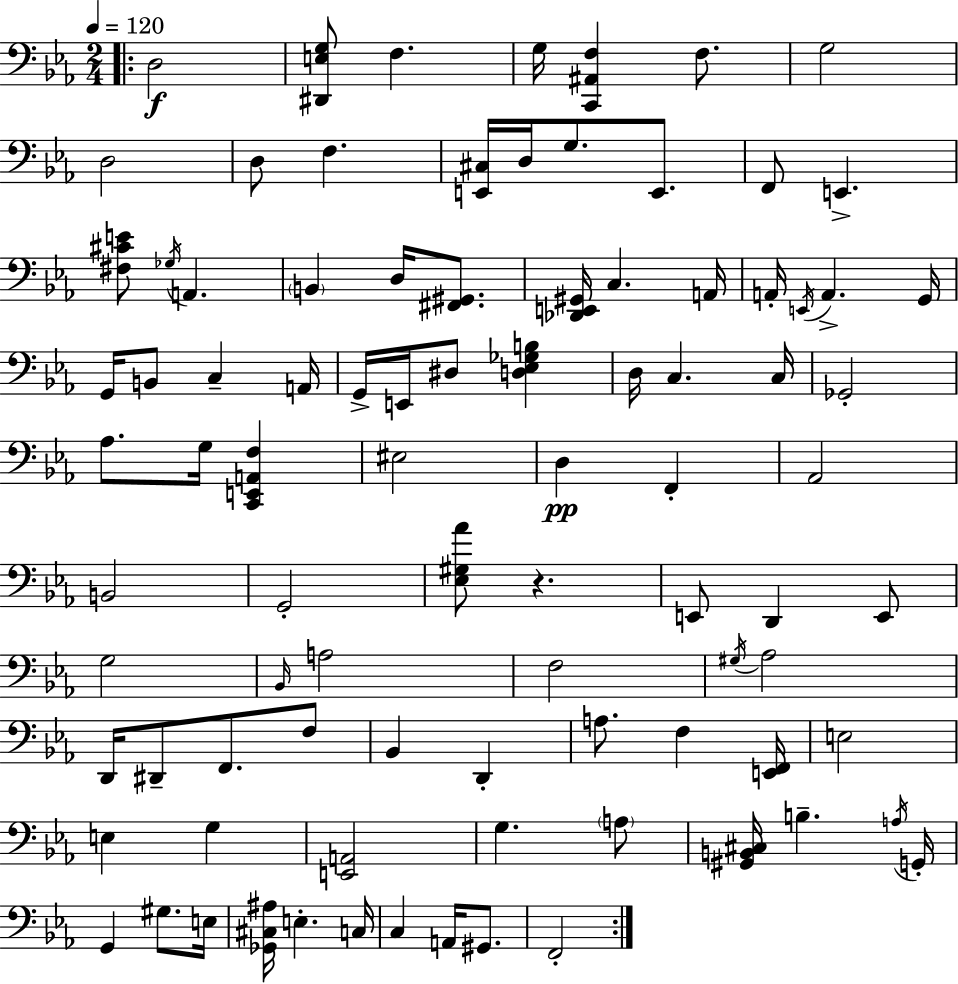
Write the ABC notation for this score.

X:1
T:
M:2/4
L:1/8
Q:1/4=120
K:Eb clef=bass
|: !f!D,4 | [^D,,=E,G,] F,3 | G,/2 [C,,^A,,F,]2 F,3/2 | G,4 |
D,4 | D, F,3 | [=E,,^C,]/2 D,/2 G,3/2 =E,,3/2 | F,, !accent!=E,,3 |
[^F,^C=E] {/_G,/2} =A,,3 | =B,,2 D,/2 [^F,,^G,,]3/2 | [_D,,=E,,^G,,]/2 C,3 =A,,/2 | .=A,,/2 {/=E,,/2} !accent!=A,,3 G,,/2 |
G,,/2 =B,, !tenuto!C,2 =A,,/2 | !accent!G,,/2 =E,,/2 ^D, [=D,_E,_G,=B,]2 | D,/2 C,3 C,/2 | ._G,,4 |
A,3/2 G,/2 [C,,=E,,=A,,F,]2 | ^E,4 | !pp!D,2 .F,,2 | A,,4 |
=B,,4 | .G,,4 | [E,^G,A] z3 | =E,, D,,2 =E,, |
G,4 | {B,,/2} =A,4 | F,4 | {/^G,/2} A,4 |
D,,/2 !tenuto!^D,, F,,3/2 F, | B,,2 .D,,2 | =A,3/2 F,2 [=E,,F,,]/2 | =E,4 |
=E,2 G,2 | [=E,,=A,,]4 | G,3 =A, | [^G,,=B,,^C,]/2 !tenuto!=B,3 {/=A,/2} .=G,,/2 |
G,,2 ^G,3/2 =E,/2 | [_G,,^C,^A,]/2 .=E,3 =C,/2 | C,2 =A,,/2 ^G,,3/2 | .F,,4 :|